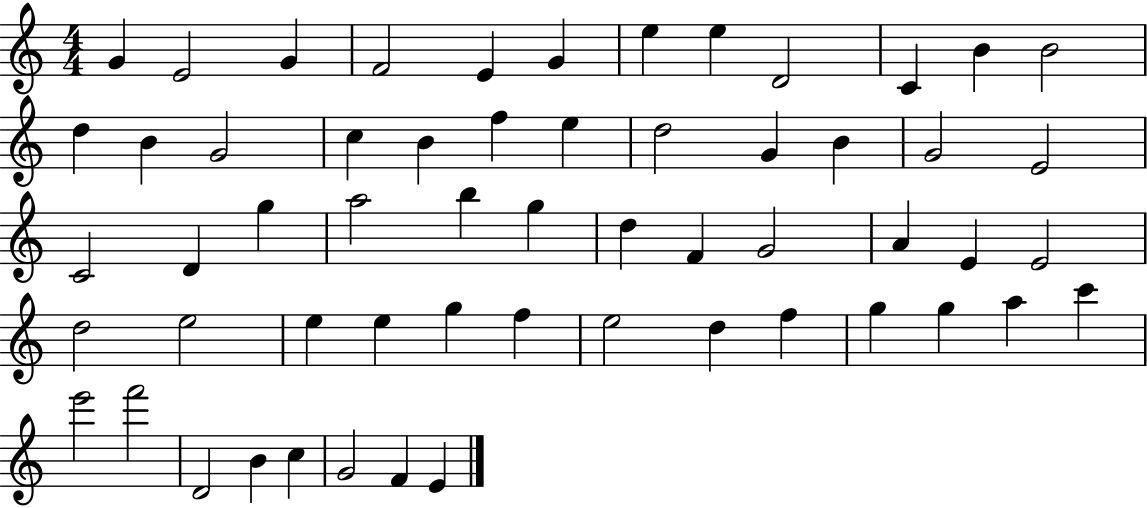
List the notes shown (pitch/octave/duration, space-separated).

G4/q E4/h G4/q F4/h E4/q G4/q E5/q E5/q D4/h C4/q B4/q B4/h D5/q B4/q G4/h C5/q B4/q F5/q E5/q D5/h G4/q B4/q G4/h E4/h C4/h D4/q G5/q A5/h B5/q G5/q D5/q F4/q G4/h A4/q E4/q E4/h D5/h E5/h E5/q E5/q G5/q F5/q E5/h D5/q F5/q G5/q G5/q A5/q C6/q E6/h F6/h D4/h B4/q C5/q G4/h F4/q E4/q